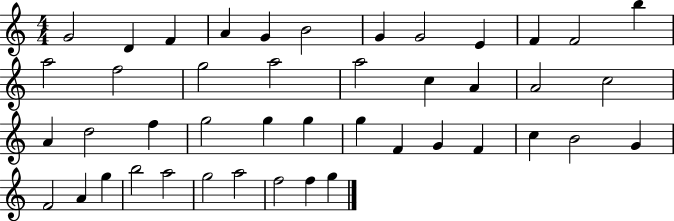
G4/h D4/q F4/q A4/q G4/q B4/h G4/q G4/h E4/q F4/q F4/h B5/q A5/h F5/h G5/h A5/h A5/h C5/q A4/q A4/h C5/h A4/q D5/h F5/q G5/h G5/q G5/q G5/q F4/q G4/q F4/q C5/q B4/h G4/q F4/h A4/q G5/q B5/h A5/h G5/h A5/h F5/h F5/q G5/q